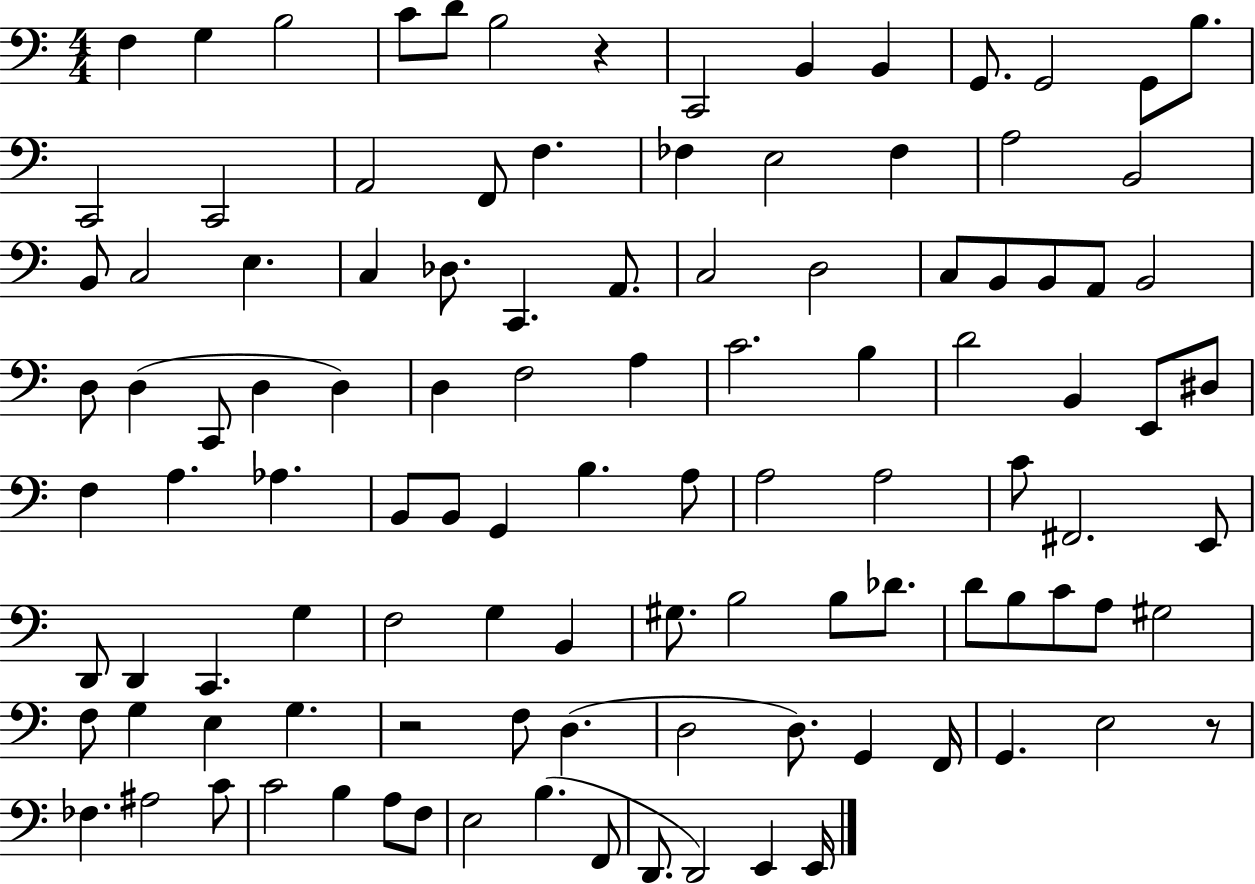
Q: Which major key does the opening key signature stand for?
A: C major